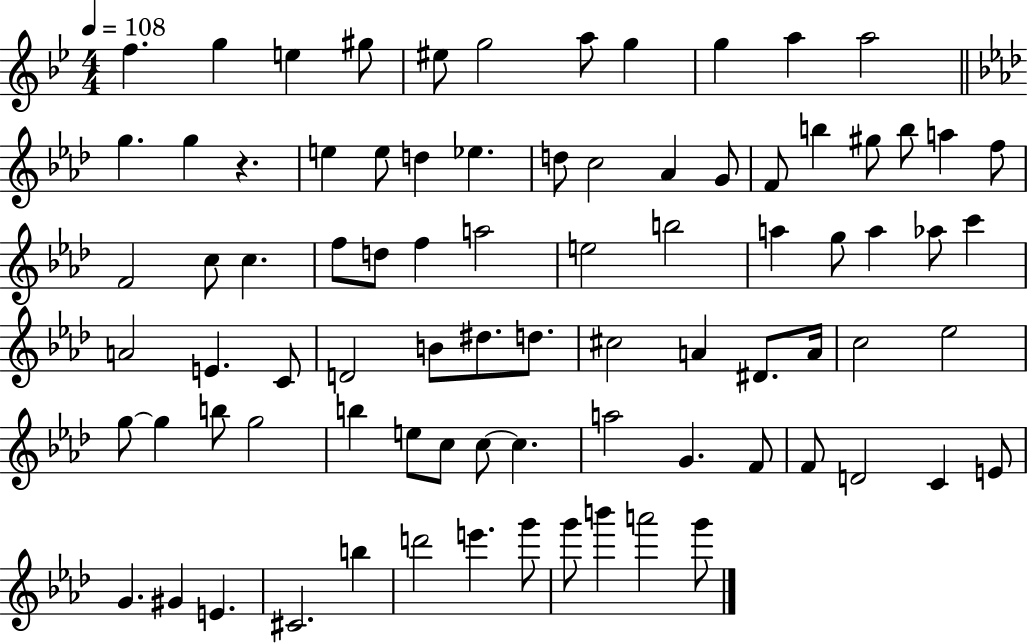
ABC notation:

X:1
T:
M:4/4
L:1/8
Q:1/4=108
K:Bb
f3 g2 =e2 ^g | ^e g4 a g2 | g2 a2 a4 ||
K:Fm
g3 g2 z3 | =e2 =e =d2 _e3 | =d c4 A2 G | F =b2 ^g =b =a2 f |
F4 c c3 | f =d f2 =a4 | =e4 =b4 | =a2 g =a2 _a c'2 |
=A4 =E3 C | =D4 =B ^d3/2 =d3/2 | ^c4 =A2 ^D3/2 =A/2 | c4 e4 |
g- g2 =b g4 | =b2 =e c c- c3 | =a4 G3 F | F =D4 C2 =E |
G3 ^G2 =E3 | ^C6 =b2 | =d'4 =e'3 g' | g' =b'2 =a'4 g' |]